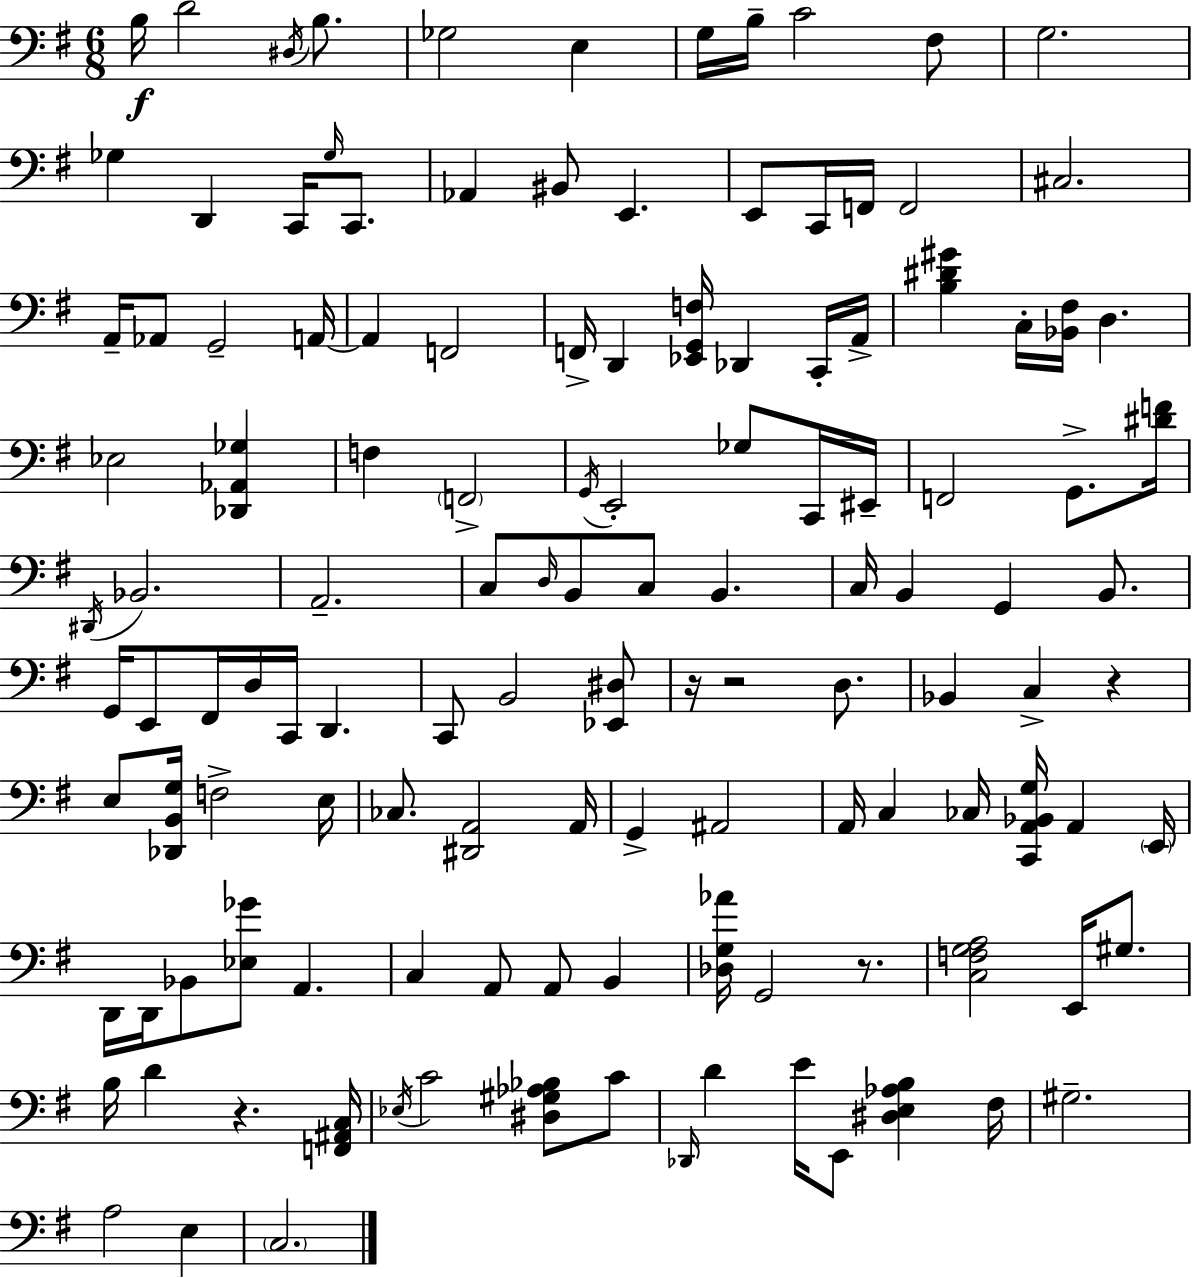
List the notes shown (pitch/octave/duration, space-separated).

B3/s D4/h {D#3/s} B3/e. Gb3/h E3/q G3/s B3/s C4/h F#3/e G3/h. Gb3/q D2/q C2/s {Gb3/s} C2/e. Ab2/q B#2/e E2/q. E2/e C2/s F2/s F2/h C#3/h. A2/s Ab2/e G2/h A2/s A2/q F2/h F2/s D2/q [Eb2,G2,F3]/s Db2/q C2/s A2/s [B3,D#4,G#4]/q C3/s [Bb2,F#3]/s D3/q. Eb3/h [Db2,Ab2,Gb3]/q F3/q F2/h {G2/s} E2/h Gb3/e C2/s E#2/s F2/h G2/e. [D#4,F4]/s {D#2/s} Bb2/h. A2/h. C3/e {D3/s} B2/e C3/e B2/q. C3/s B2/q G2/q B2/e. G2/s E2/e F#2/s D3/s C2/s D2/q. C2/e B2/h [Eb2,D#3]/e R/s R/h D3/e. Bb2/q C3/q R/q E3/e [Db2,B2,G3]/s F3/h E3/s Cb3/e. [D#2,A2]/h A2/s G2/q A#2/h A2/s C3/q Cb3/s [C2,A2,Bb2,G3]/s A2/q E2/s D2/s D2/s Bb2/e [Eb3,Gb4]/e A2/q. C3/q A2/e A2/e B2/q [Db3,G3,Ab4]/s G2/h R/e. [C3,F3,G3,A3]/h E2/s G#3/e. B3/s D4/q R/q. [F2,A#2,C3]/s {Eb3/s} C4/h [D#3,G#3,Ab3,Bb3]/e C4/e {Db2/s} D4/q E4/s E2/e [D#3,E3,Ab3,B3]/q F#3/s G#3/h. A3/h E3/q C3/h.